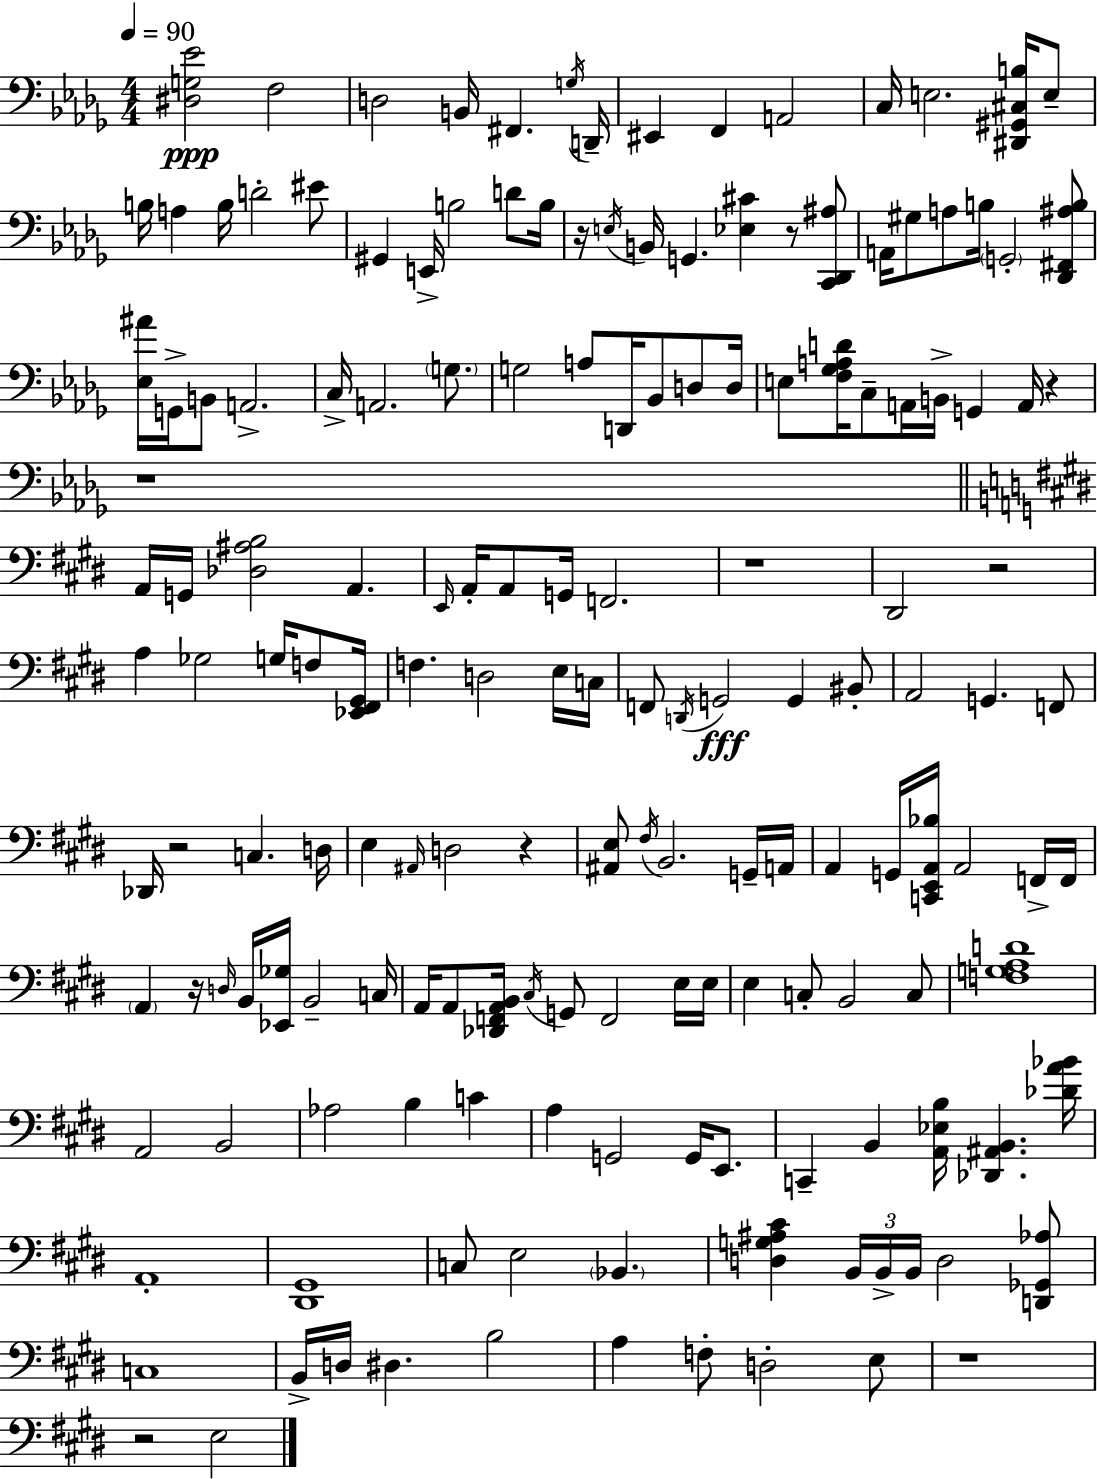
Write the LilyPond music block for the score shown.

{
  \clef bass
  \numericTimeSignature
  \time 4/4
  \key bes \minor
  \tempo 4 = 90
  <dis g ees'>2\ppp f2 | d2 b,16 fis,4. \acciaccatura { g16 } d,16-- | eis,4 f,4 a,2 | c16 e2. <dis, gis, cis b>16 e8-- | \break b16 a4 b16 d'2-. eis'8 | gis,4 e,16-> b2 d'8 b16 | r16 \acciaccatura { e16 } b,16 g,4. <ees cis'>4 r8 <c, des, ais>8 | a,16 gis8 a8 b16 \parenthesize g,2-. <des, fis, ais b>8 | \break <ees ais'>16 g,16-> b,8 a,2.-> | c16-> a,2. \parenthesize g8. | g2 a8 d,16 bes,8 d8 d16 | e8 <f ges a d'>16 c8-- a,16 b,16-> g,4 a,16 r4 | \break r1 | \bar "||" \break \key e \major a,16 g,16 <des ais b>2 a,4. | \grace { e,16 } a,16-. a,8 g,16 f,2. | r1 | dis,2 r2 | \break a4 ges2 g16 f8 <ees, fis, gis,>16 | f4. d2 e16 c16 | f,8 \acciaccatura { d,16 } g,2\fff g,4 bis,8-. | a,2 g,4. f,8 | \break des,16 r2 c4. d16 | e4 \grace { ais,16 } d2 r4 | <ais, e>8 \acciaccatura { fis16 } b,2. g,16-- a,16 | a,4 g,16 <c, e, a, bes>16 a,2 f,16-> f,16 | \break \parenthesize a,4 r16 \grace { d16 } b,16 <ees, ges>16 b,2-- c16 | a,16 a,8 <des, f, a, b,>16 \acciaccatura { cis16 } g,8 f,2 e16 e16 | e4 c8-. b,2 c8 | <f g a d'>1 | \break a,2 b,2 | aes2 b4 c'4 | a4 g,2 g,16 e,8. | c,4-- b,4 <a, ees b>16 <des, ais, b,>4. <des' a' bes'>16 | \break a,1-. | <dis, gis,>1 | c8 e2 \parenthesize bes,4. | <d g ais cis'>4 \tuplet 3/2 { b,16 b,16-> b,16 } d2 <d, ges, aes>8 | \break c1 | b,16-> d16 dis4. b2 | a4 f8-. d2-. e8 | r1 | \break r2 e2 | \bar "|."
}